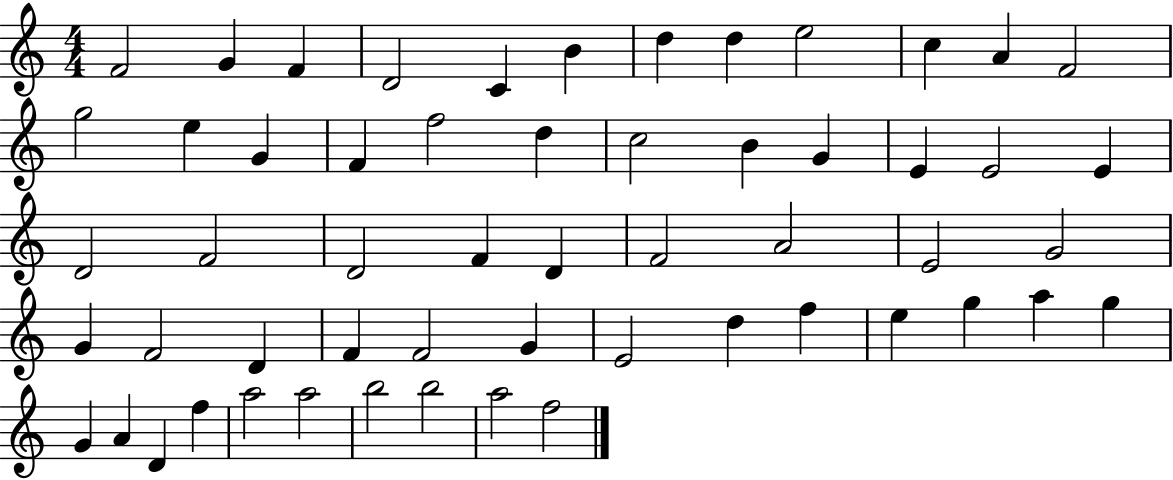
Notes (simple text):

F4/h G4/q F4/q D4/h C4/q B4/q D5/q D5/q E5/h C5/q A4/q F4/h G5/h E5/q G4/q F4/q F5/h D5/q C5/h B4/q G4/q E4/q E4/h E4/q D4/h F4/h D4/h F4/q D4/q F4/h A4/h E4/h G4/h G4/q F4/h D4/q F4/q F4/h G4/q E4/h D5/q F5/q E5/q G5/q A5/q G5/q G4/q A4/q D4/q F5/q A5/h A5/h B5/h B5/h A5/h F5/h